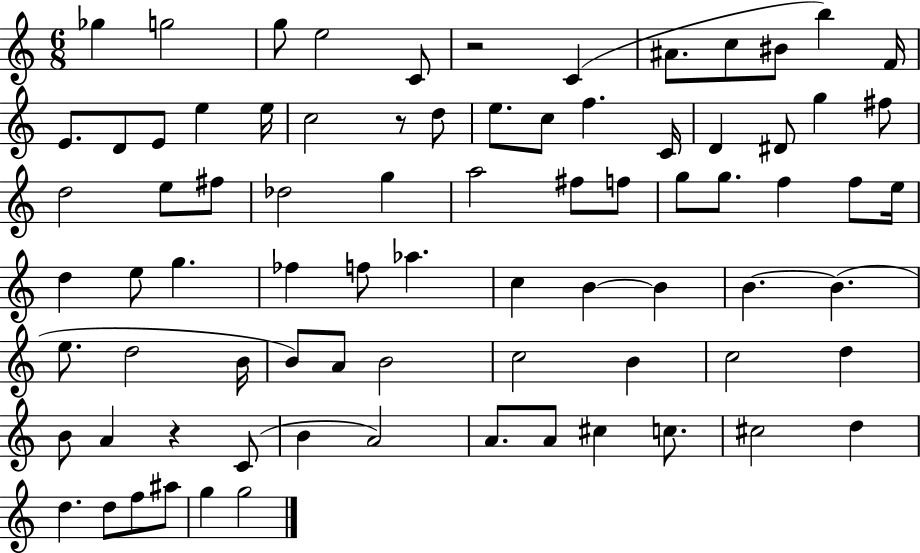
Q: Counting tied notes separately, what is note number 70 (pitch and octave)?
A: C#5